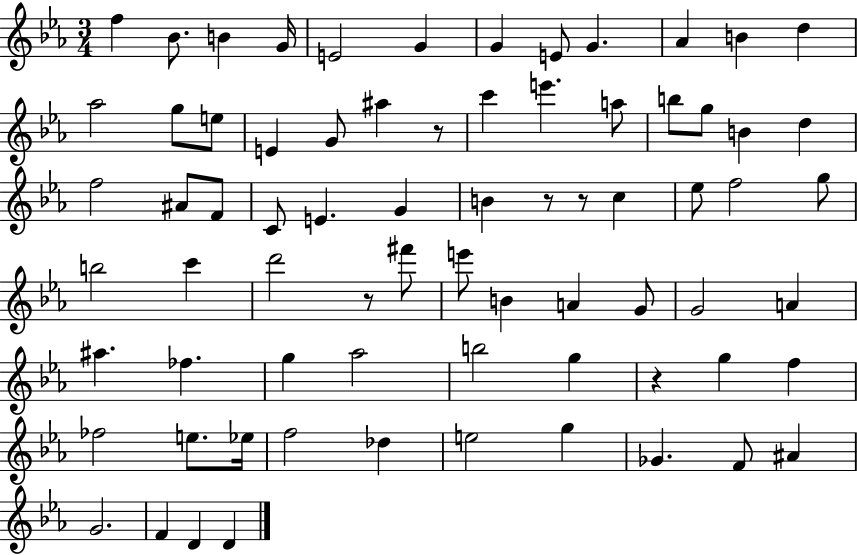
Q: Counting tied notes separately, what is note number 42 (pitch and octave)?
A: B4